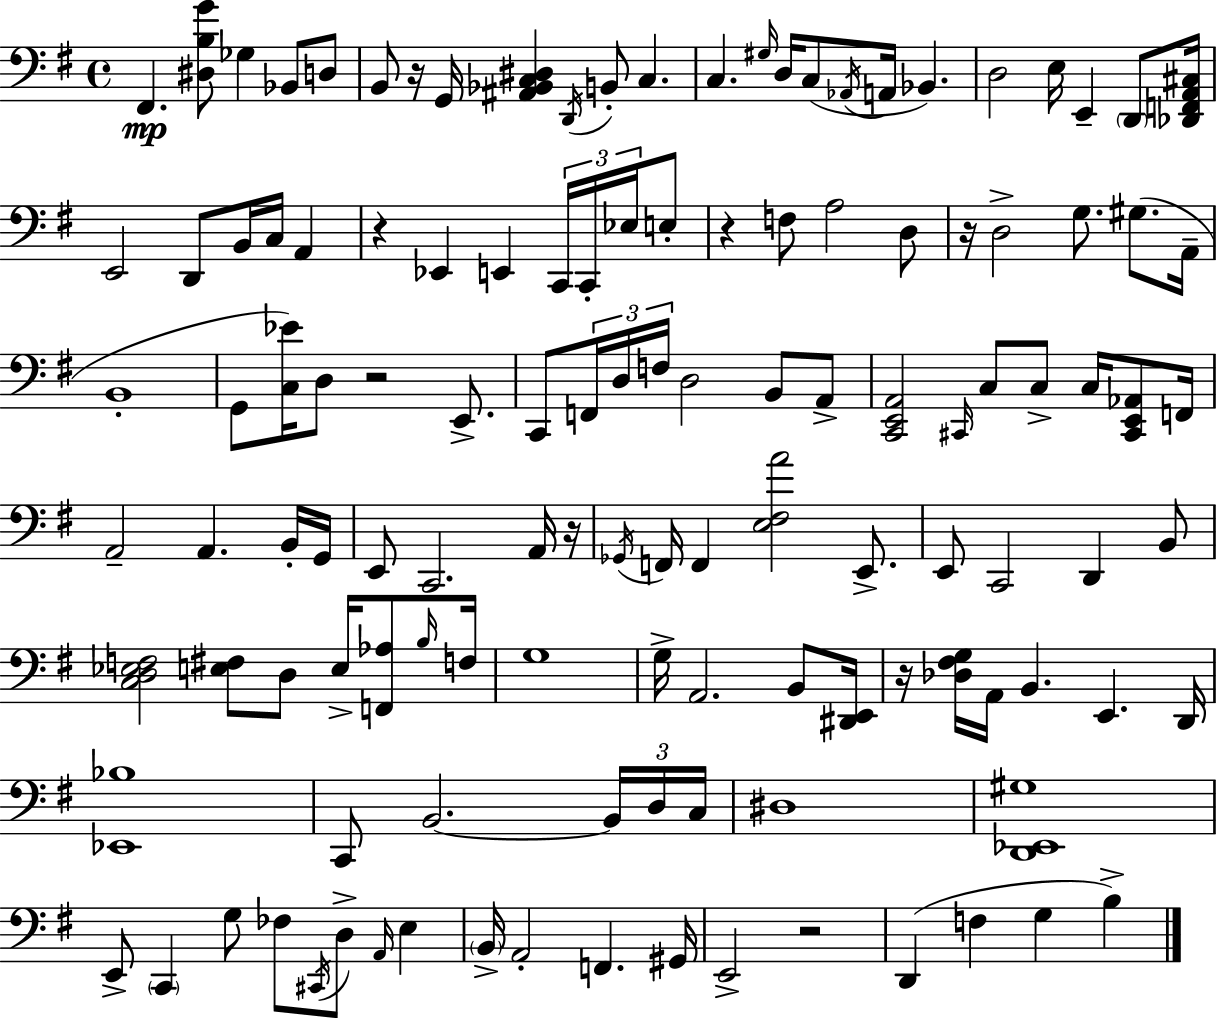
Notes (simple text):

F#2/q. [D#3,B3,G4]/e Gb3/q Bb2/e D3/e B2/e R/s G2/s [A#2,Bb2,C3,D#3]/q {D2/s} B2/e C3/q. C3/q. {G#3/s} D3/s C3/e {Ab2/s} A2/s Bb2/q. D3/h E3/s E2/q D2/e [Db2,F2,A2,C#3]/s E2/h D2/e B2/s C3/s A2/q R/q Eb2/q E2/q 3(C2/s C2/s Eb3/s) E3/e R/q F3/e A3/h D3/e R/s D3/h G3/e. G#3/e. A2/s B2/w G2/e [C3,Eb4]/s D3/e R/h E2/e. C2/e 3(F2/s D3/s F3/s) D3/h B2/e A2/e [C2,E2,A2]/h {C#2/s} C3/e C3/e C3/s [C#2,E2,Ab2]/e F2/s A2/h A2/q. B2/s G2/s E2/e C2/h. A2/s R/s {Gb2/s} F2/s F2/q [E3,F#3,A4]/h E2/e. E2/e C2/h D2/q B2/e [C3,D3,Eb3,F3]/h [E3,F#3]/e D3/e E3/s [F2,Ab3]/e {B3/s} F3/s G3/w G3/s A2/h. B2/e [D#2,E2]/s R/s [Db3,F#3,G3]/s A2/s B2/q. E2/q. D2/s [Eb2,Bb3]/w C2/e B2/h. 3(B2/s D3/s C3/s) D#3/w [D2,Eb2,G#3]/w E2/e C2/q G3/e Fb3/e {C#2/s} D3/e {A2/s} E3/q B2/s A2/h F2/q. G#2/s E2/h R/h D2/q F3/q G3/q B3/q